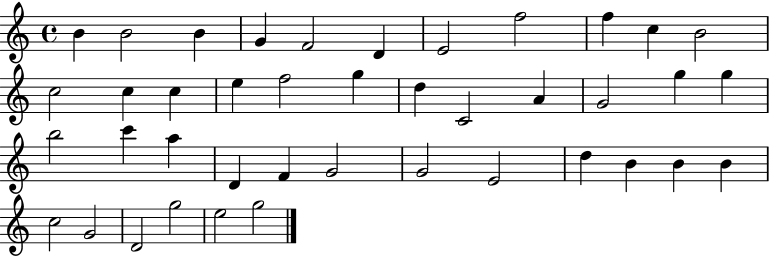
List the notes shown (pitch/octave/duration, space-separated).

B4/q B4/h B4/q G4/q F4/h D4/q E4/h F5/h F5/q C5/q B4/h C5/h C5/q C5/q E5/q F5/h G5/q D5/q C4/h A4/q G4/h G5/q G5/q B5/h C6/q A5/q D4/q F4/q G4/h G4/h E4/h D5/q B4/q B4/q B4/q C5/h G4/h D4/h G5/h E5/h G5/h